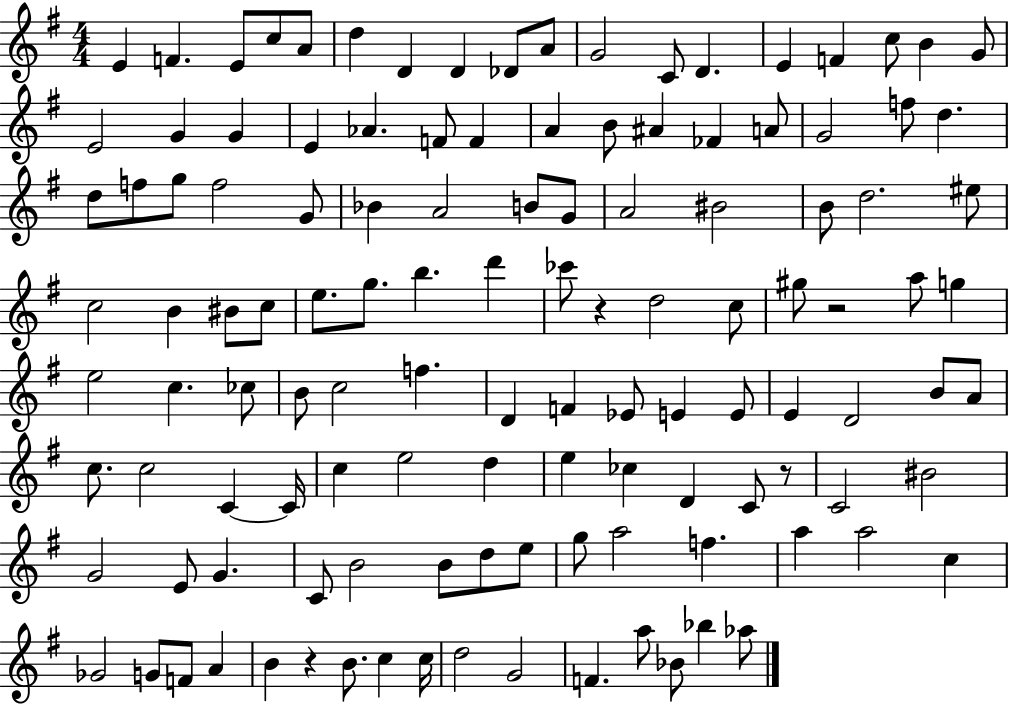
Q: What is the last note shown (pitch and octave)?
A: Ab5